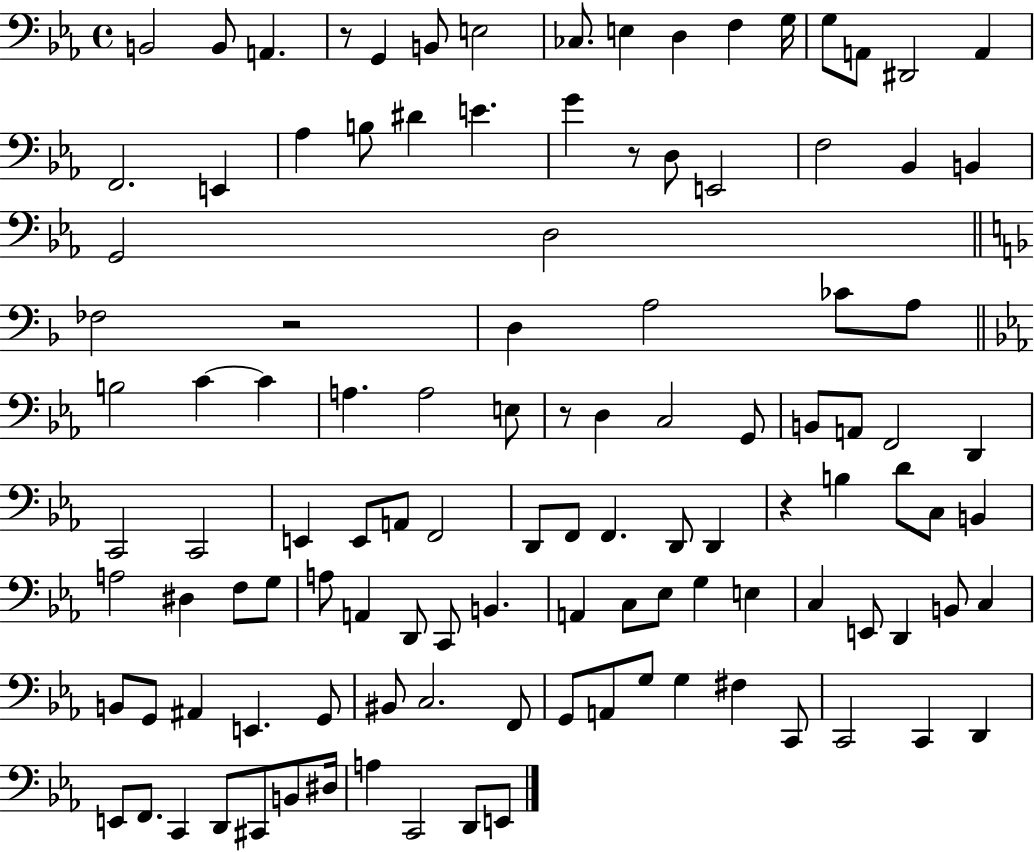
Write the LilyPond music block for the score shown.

{
  \clef bass
  \time 4/4
  \defaultTimeSignature
  \key ees \major
  b,2 b,8 a,4. | r8 g,4 b,8 e2 | ces8. e4 d4 f4 g16 | g8 a,8 dis,2 a,4 | \break f,2. e,4 | aes4 b8 dis'4 e'4. | g'4 r8 d8 e,2 | f2 bes,4 b,4 | \break g,2 d2 | \bar "||" \break \key f \major fes2 r2 | d4 a2 ces'8 a8 | \bar "||" \break \key c \minor b2 c'4~ c'4 | a4. a2 e8 | r8 d4 c2 g,8 | b,8 a,8 f,2 d,4 | \break c,2 c,2 | e,4 e,8 a,8 f,2 | d,8 f,8 f,4. d,8 d,4 | r4 b4 d'8 c8 b,4 | \break a2 dis4 f8 g8 | a8 a,4 d,8 c,8 b,4. | a,4 c8 ees8 g4 e4 | c4 e,8 d,4 b,8 c4 | \break b,8 g,8 ais,4 e,4. g,8 | bis,8 c2. f,8 | g,8 a,8 g8 g4 fis4 c,8 | c,2 c,4 d,4 | \break e,8 f,8. c,4 d,8 cis,8 b,8 dis16 | a4 c,2 d,8 e,8 | \bar "|."
}